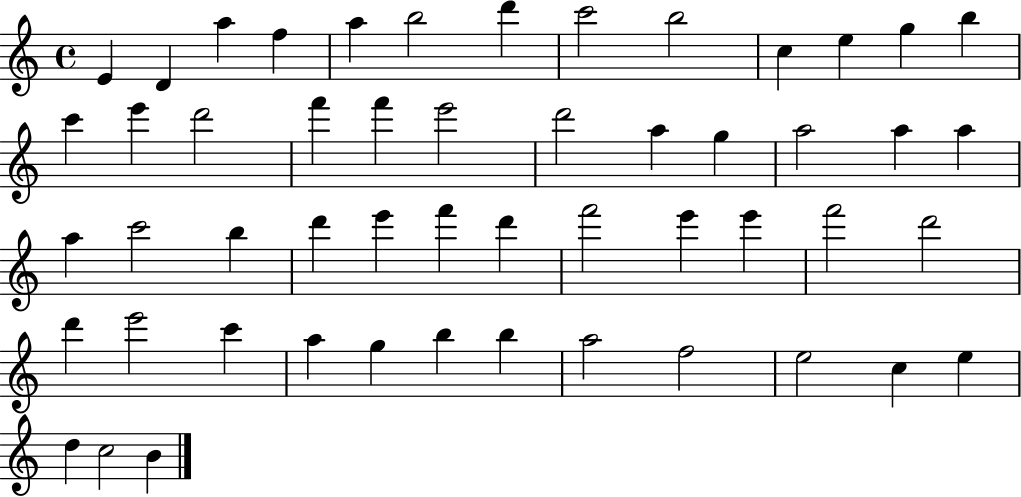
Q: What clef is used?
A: treble